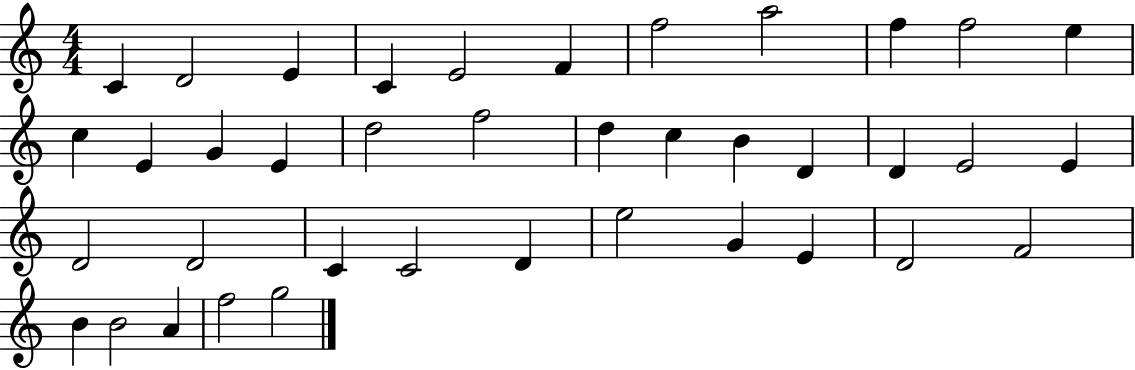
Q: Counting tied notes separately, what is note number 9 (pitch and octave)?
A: F5